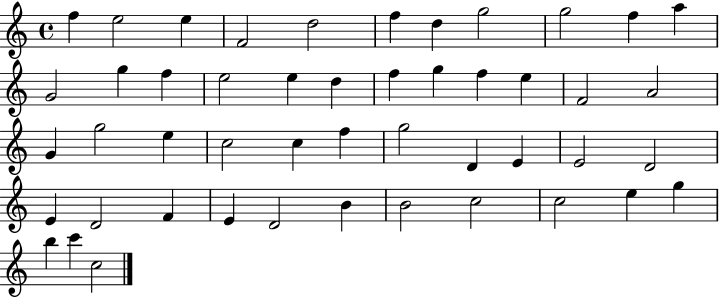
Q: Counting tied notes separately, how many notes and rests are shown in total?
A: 48